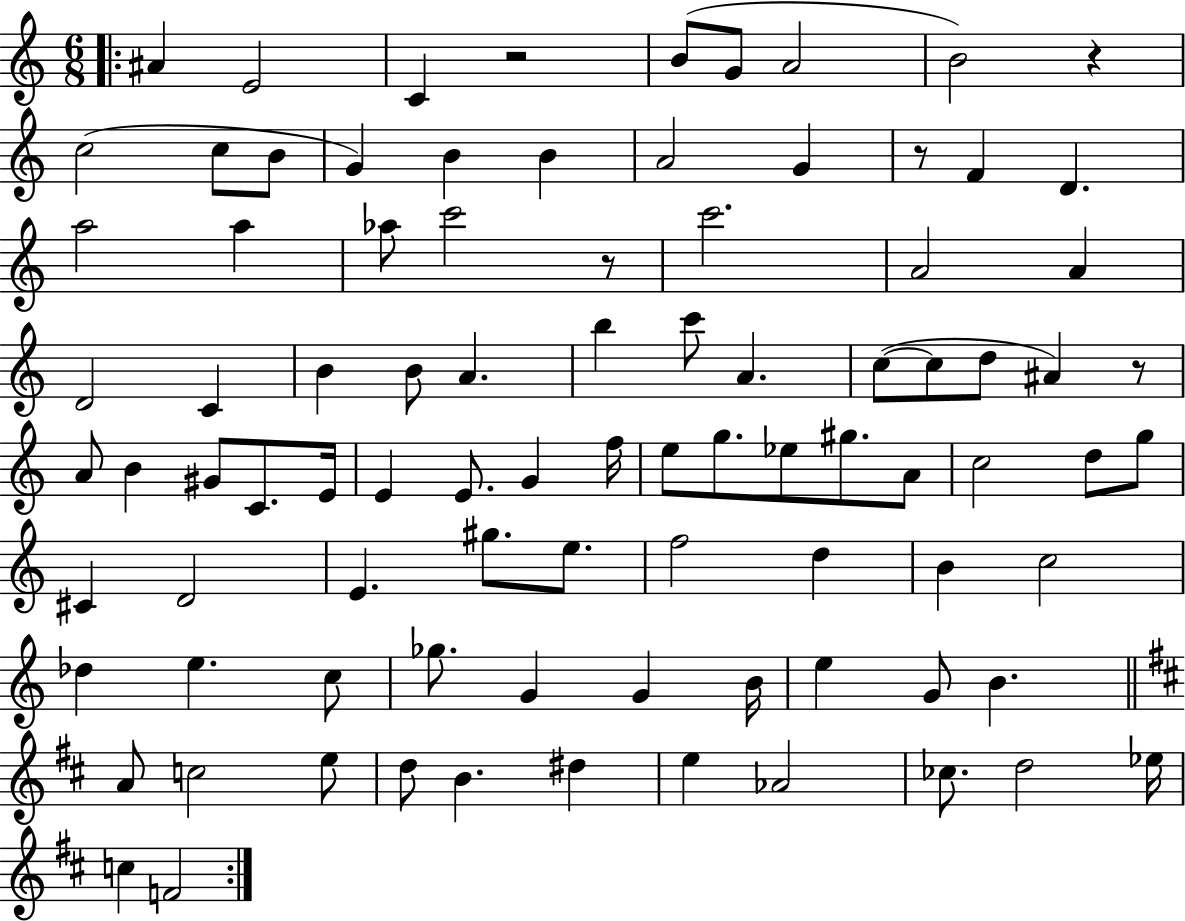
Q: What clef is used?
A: treble